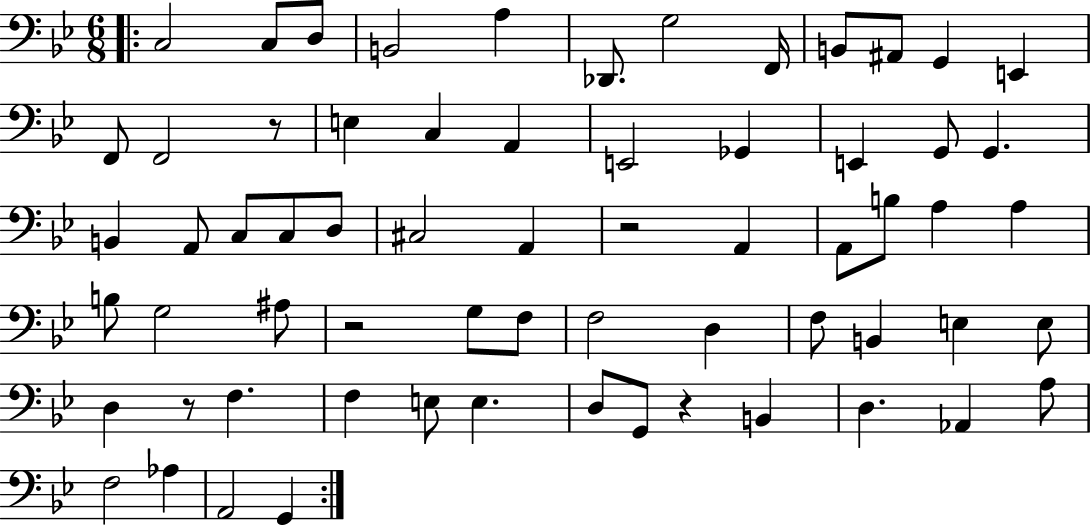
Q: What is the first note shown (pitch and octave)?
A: C3